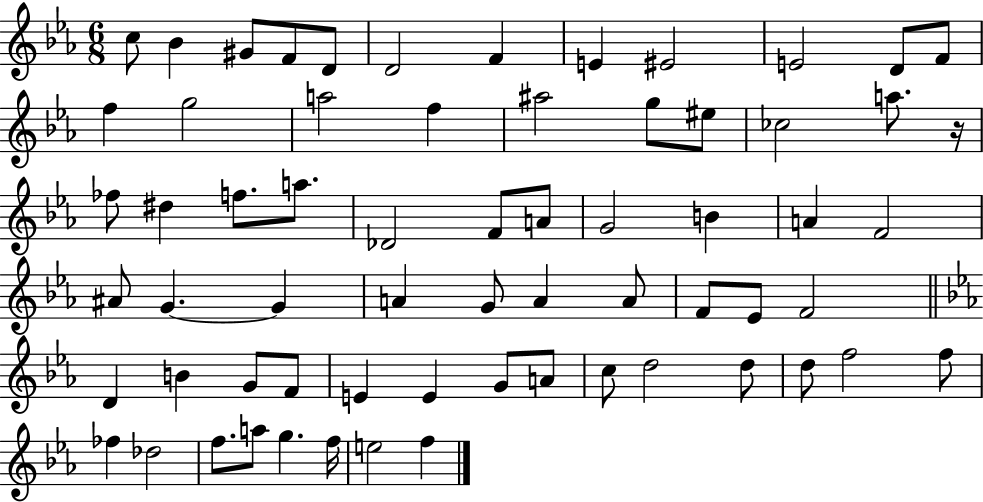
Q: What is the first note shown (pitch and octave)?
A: C5